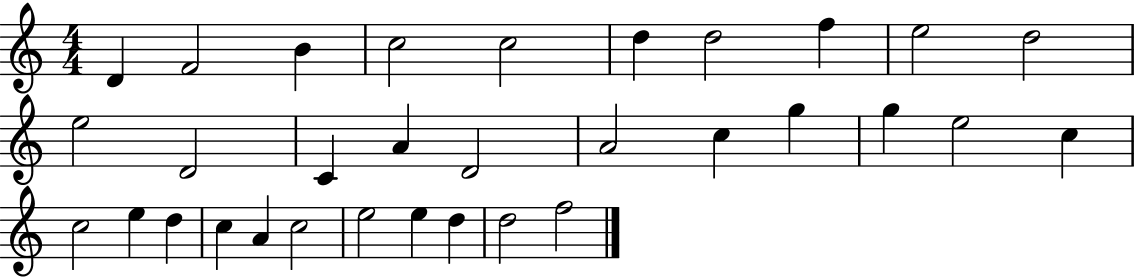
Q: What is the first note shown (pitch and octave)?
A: D4